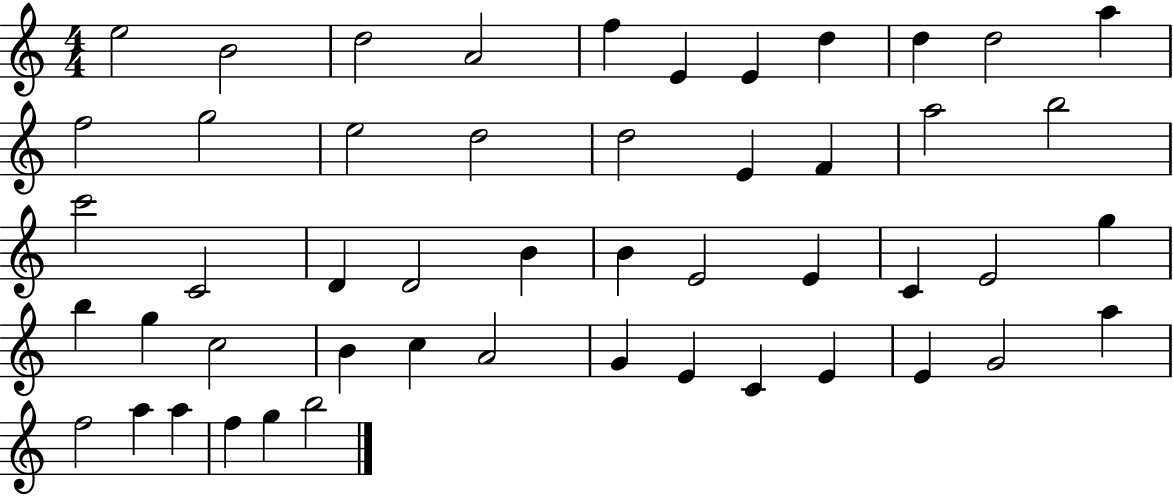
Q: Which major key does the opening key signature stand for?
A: C major